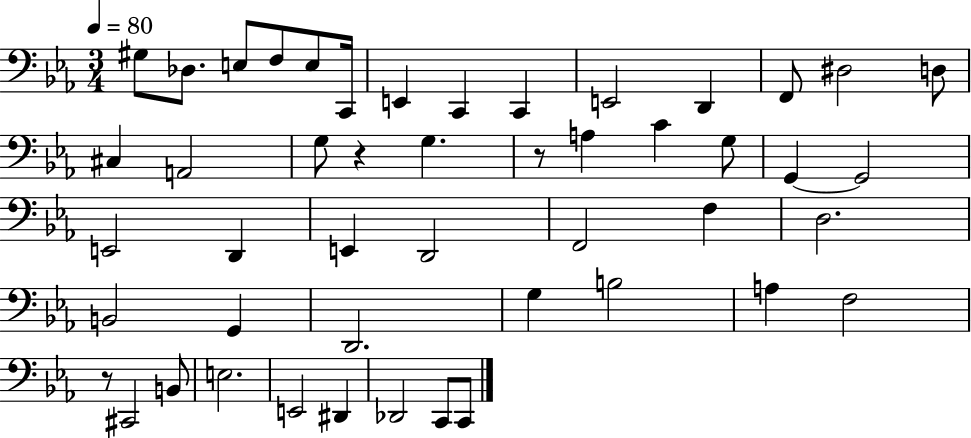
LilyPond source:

{
  \clef bass
  \numericTimeSignature
  \time 3/4
  \key ees \major
  \tempo 4 = 80
  gis8 des8. e8 f8 e8 c,16 | e,4 c,4 c,4 | e,2 d,4 | f,8 dis2 d8 | \break cis4 a,2 | g8 r4 g4. | r8 a4 c'4 g8 | g,4~ g,2 | \break e,2 d,4 | e,4 d,2 | f,2 f4 | d2. | \break b,2 g,4 | d,2. | g4 b2 | a4 f2 | \break r8 cis,2 b,8 | e2. | e,2 dis,4 | des,2 c,8 c,8 | \break \bar "|."
}